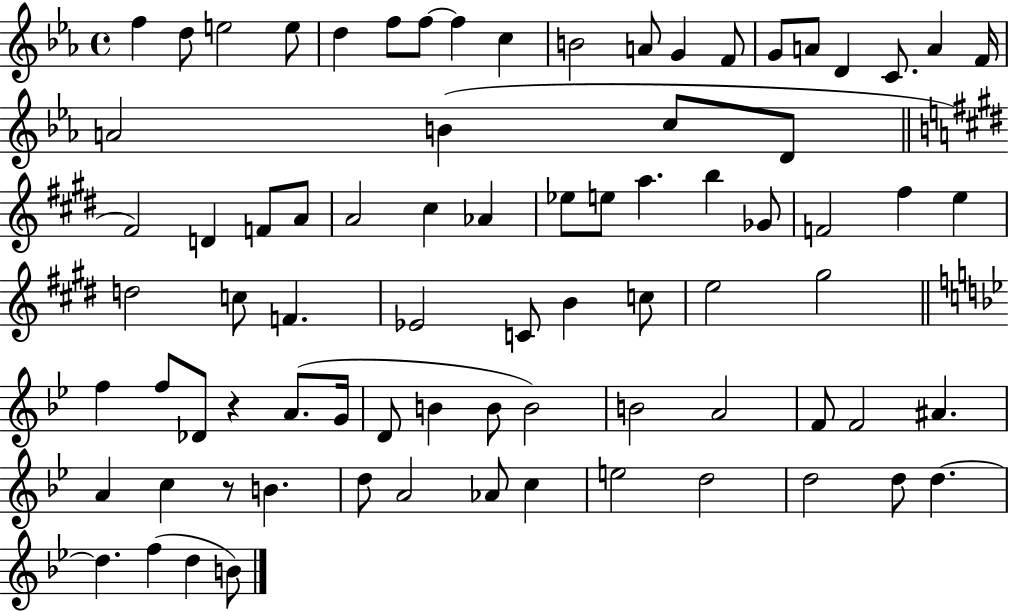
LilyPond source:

{
  \clef treble
  \time 4/4
  \defaultTimeSignature
  \key ees \major
  f''4 d''8 e''2 e''8 | d''4 f''8 f''8~ f''4 c''4 | b'2 a'8 g'4 f'8 | g'8 a'8 d'4 c'8. a'4 f'16 | \break a'2 b'4( c''8 d'8 | \bar "||" \break \key e \major fis'2) d'4 f'8 a'8 | a'2 cis''4 aes'4 | ees''8 e''8 a''4. b''4 ges'8 | f'2 fis''4 e''4 | \break d''2 c''8 f'4. | ees'2 c'8 b'4 c''8 | e''2 gis''2 | \bar "||" \break \key g \minor f''4 f''8 des'8 r4 a'8.( g'16 | d'8 b'4 b'8 b'2) | b'2 a'2 | f'8 f'2 ais'4. | \break a'4 c''4 r8 b'4. | d''8 a'2 aes'8 c''4 | e''2 d''2 | d''2 d''8 d''4.~ | \break d''4. f''4( d''4 b'8) | \bar "|."
}